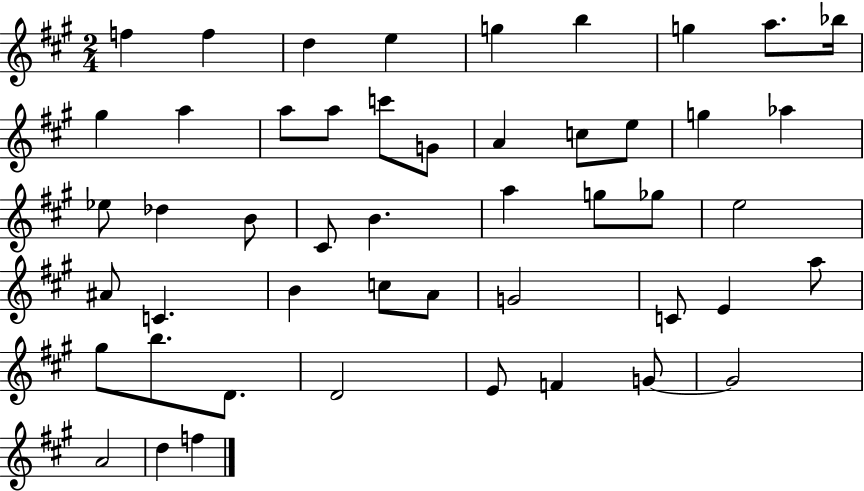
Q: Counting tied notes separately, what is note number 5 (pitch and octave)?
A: G5